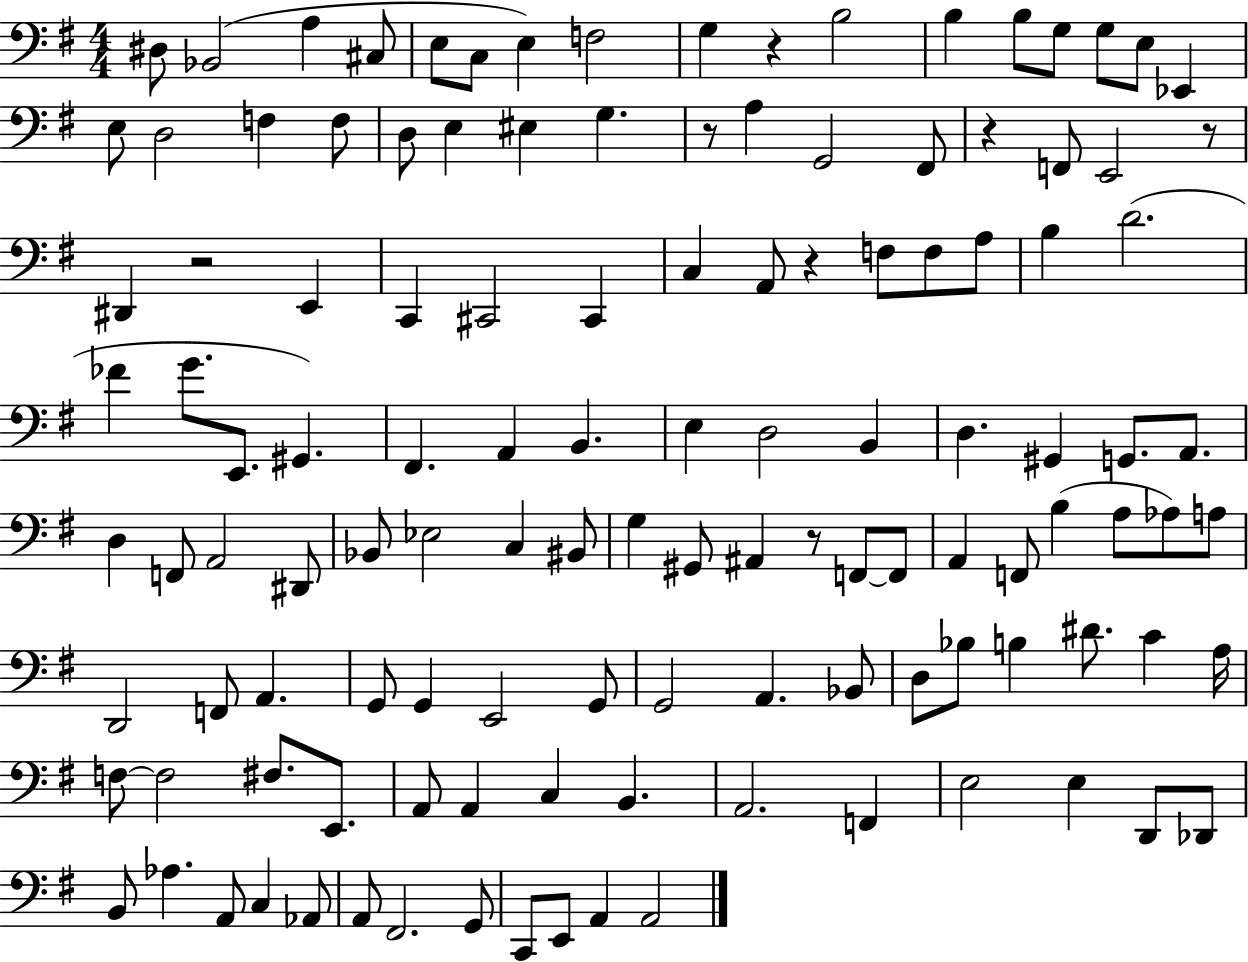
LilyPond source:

{
  \clef bass
  \numericTimeSignature
  \time 4/4
  \key g \major
  dis8 bes,2( a4 cis8 | e8 c8 e4) f2 | g4 r4 b2 | b4 b8 g8 g8 e8 ees,4 | \break e8 d2 f4 f8 | d8 e4 eis4 g4. | r8 a4 g,2 fis,8 | r4 f,8 e,2 r8 | \break dis,4 r2 e,4 | c,4 cis,2 cis,4 | c4 a,8 r4 f8 f8 a8 | b4 d'2.( | \break fes'4 g'8. e,8. gis,4.) | fis,4. a,4 b,4. | e4 d2 b,4 | d4. gis,4 g,8. a,8. | \break d4 f,8 a,2 dis,8 | bes,8 ees2 c4 bis,8 | g4 gis,8 ais,4 r8 f,8~ f,8 | a,4 f,8 b4( a8 aes8) a8 | \break d,2 f,8 a,4. | g,8 g,4 e,2 g,8 | g,2 a,4. bes,8 | d8 bes8 b4 dis'8. c'4 a16 | \break f8~ f2 fis8. e,8. | a,8 a,4 c4 b,4. | a,2. f,4 | e2 e4 d,8 des,8 | \break b,8 aes4. a,8 c4 aes,8 | a,8 fis,2. g,8 | c,8 e,8 a,4 a,2 | \bar "|."
}